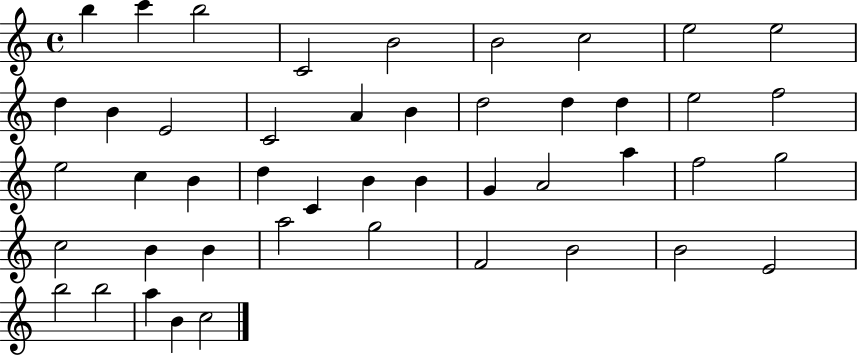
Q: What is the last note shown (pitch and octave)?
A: C5